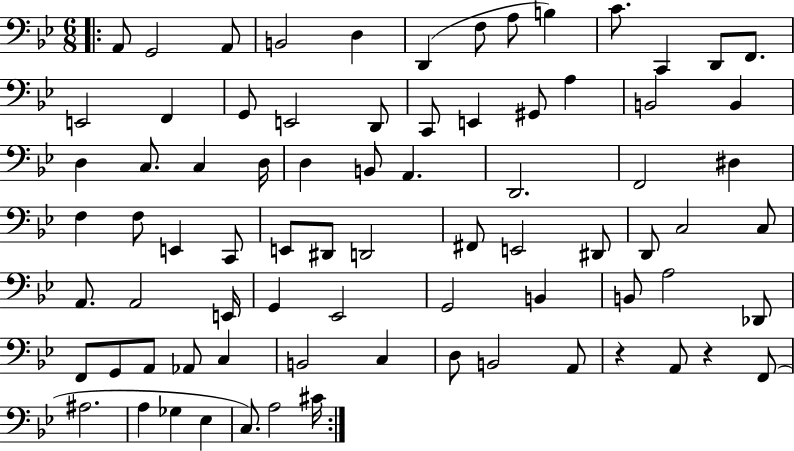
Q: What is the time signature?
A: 6/8